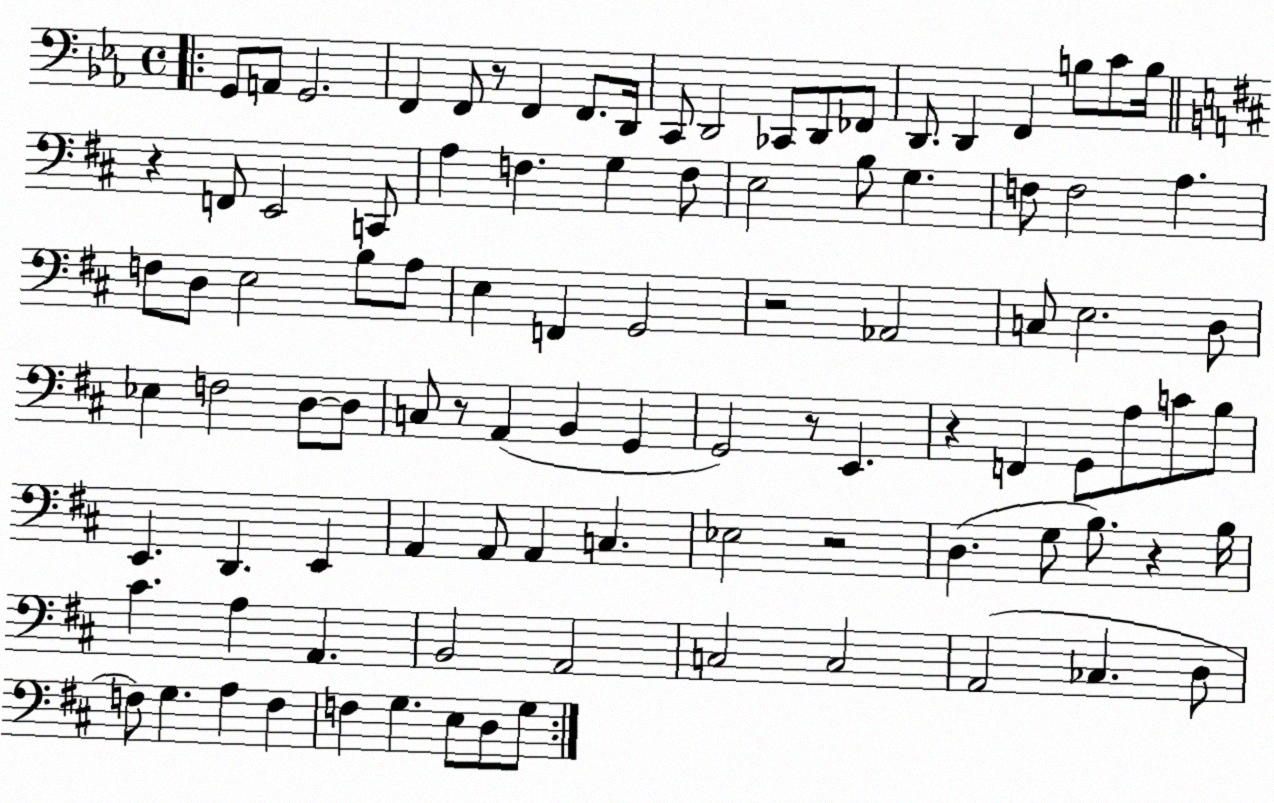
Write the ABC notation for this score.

X:1
T:
M:C
L:1/8
K:Eb clef=bass
|: G,, =A,, G,,6 | F,,2 F,, z F,,2 F,,3/2 D,,/2 | C,, D,,4 _C,, D,, _F,, | D,,3/2 D,,2 F,,2 =B, C =B,/2 ||
K:D clef=bass
z2 =F,, E,,4 =C,, | A,2 =F,3 G,2 =F, | E,4 B, G,3 | =F, =F,4 A,3 |
=F, D, E,4 B, A, | E,2 =F,,2 G,,4 | z4 _A,,4 | =C, E,6 D, |
_E,2 =F,4 D,- D, | =C, z (A,,2 B,,2 G,,2 | G,,4) z E,,3 | z2 =F,,2 G,, A, =C B, |
E,,3 D,,3 E,,2 | A,,2 A,, A,,2 =C,3 | _E,4 z4 | (D,3 G, B,3/2) z2 B,/2 |
C3 A,2 A,,3 | B,,4 A,,4 | =C,4 =C,4 | (A,,4 _C,3 D, |
=F,) G,3 A,2 =F,2 | =F,2 G,3 E, D, G, :|